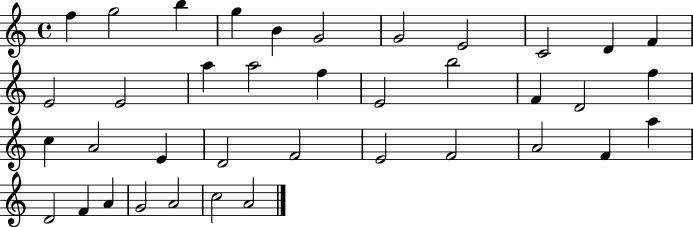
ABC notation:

X:1
T:
M:C
L:1/8
K:C
f2 g4 b2 | g2 B2 G4 | G4 E4 | C4 D2 F2 |
E4 E4 | a2 a4 f2 | E4 b4 | F2 D4 f2 |
c2 A4 E2 | D4 F4 | E4 F4 | A4 F2 a2 |
D4 F2 A2 | G4 A4 | c4 A4 |]